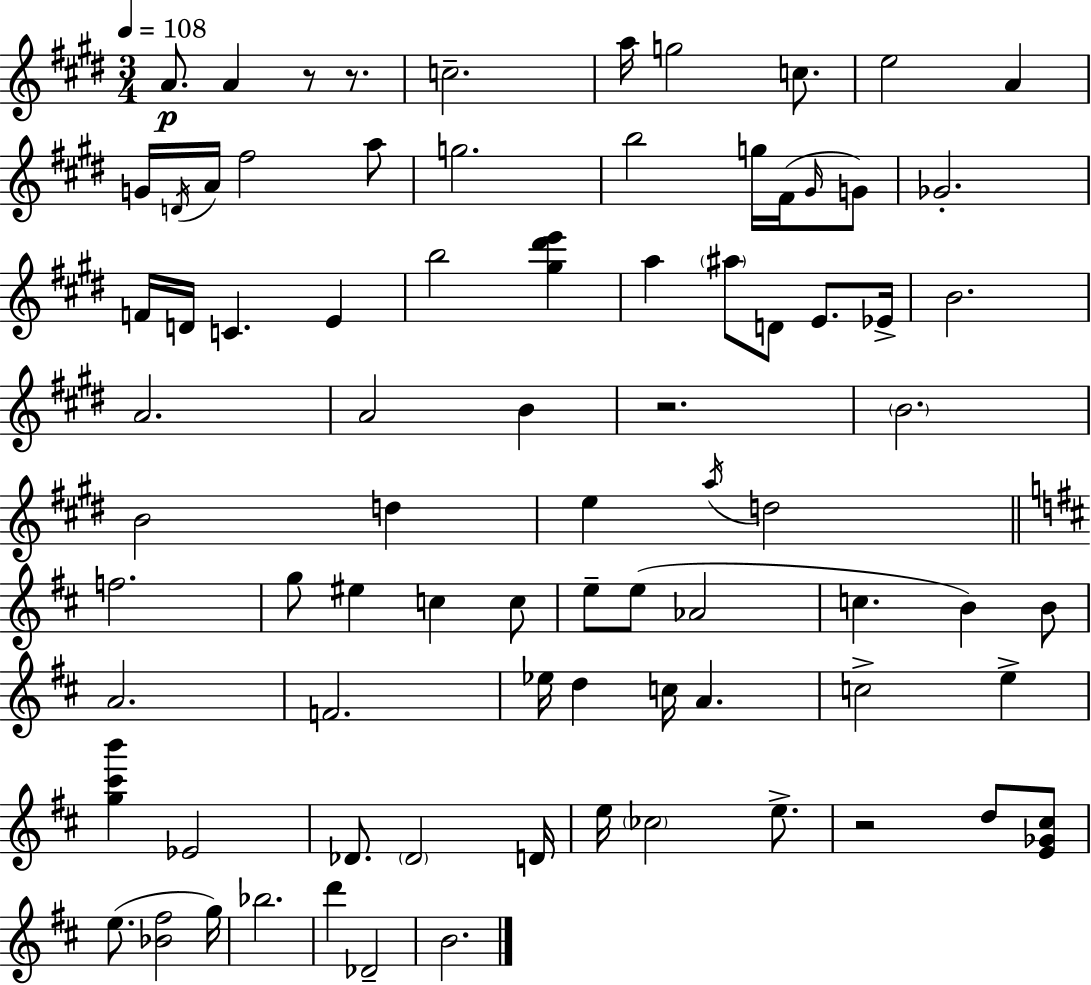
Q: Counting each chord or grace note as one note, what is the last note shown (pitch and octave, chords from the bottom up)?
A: B4